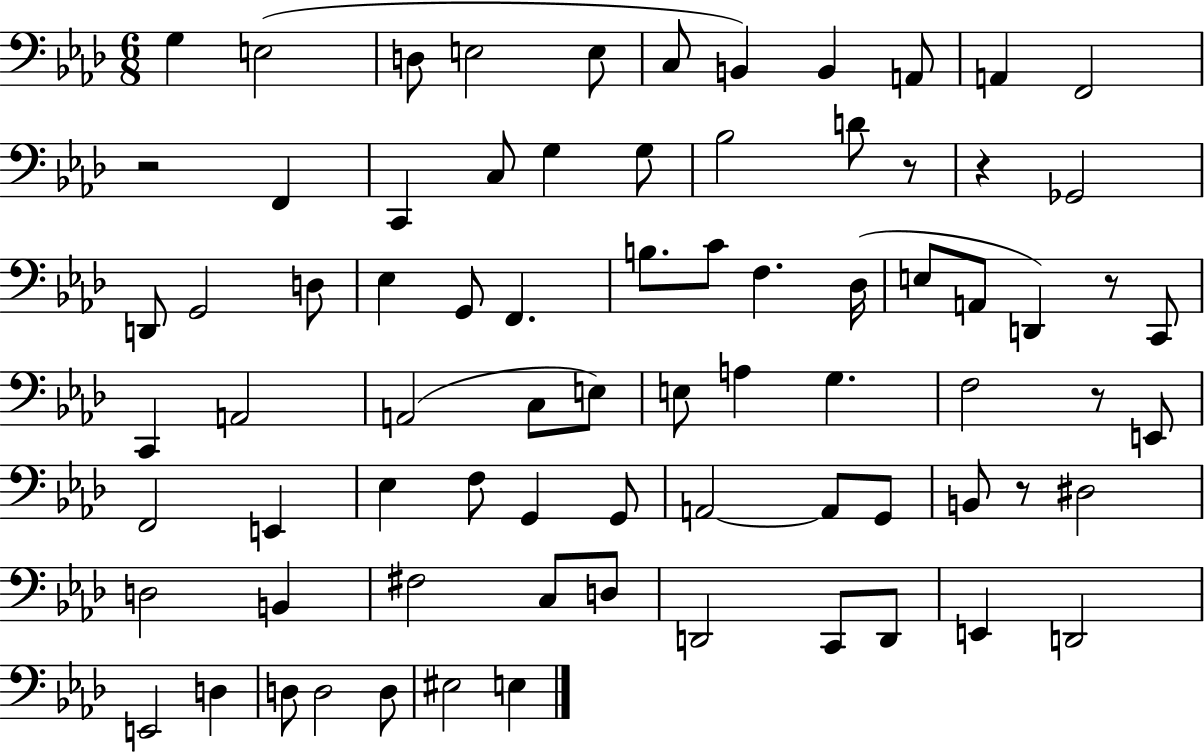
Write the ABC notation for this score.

X:1
T:
M:6/8
L:1/8
K:Ab clef=bass
G,2 (=E,4 | =D, =E,4 =E, | C, =B,,2) =B,,2 =A,, | =A,,2 F,,4 |
z4 F,,2 | C,,2 C, G,2 G, | B,4 =D z | z2 _G,,4 |
=D,, G,,4 =D, | E,2 G,, F,,3 | =B,3/2 C F,3 (D,/2 | =E, =A,, =D,,2) z C,, |
C,,2 =A,,4 | (=A,,4 C, =E,) | =E, =A,2 G,3 | F,4 z =E,, |
F,,4 =E,,2 | E,2 F, G,,2 G,, | =A,,4- =A,, G,, | =B,, z ^D,4 |
=D,4 =B,,2 | ^F,4 C, =D, | =D,,4 C,, =D,, | =E,,2 =D,,4 |
=E,,4 =D,2 | =D, =D,4 =D, | ^E,4 =E,2 |]